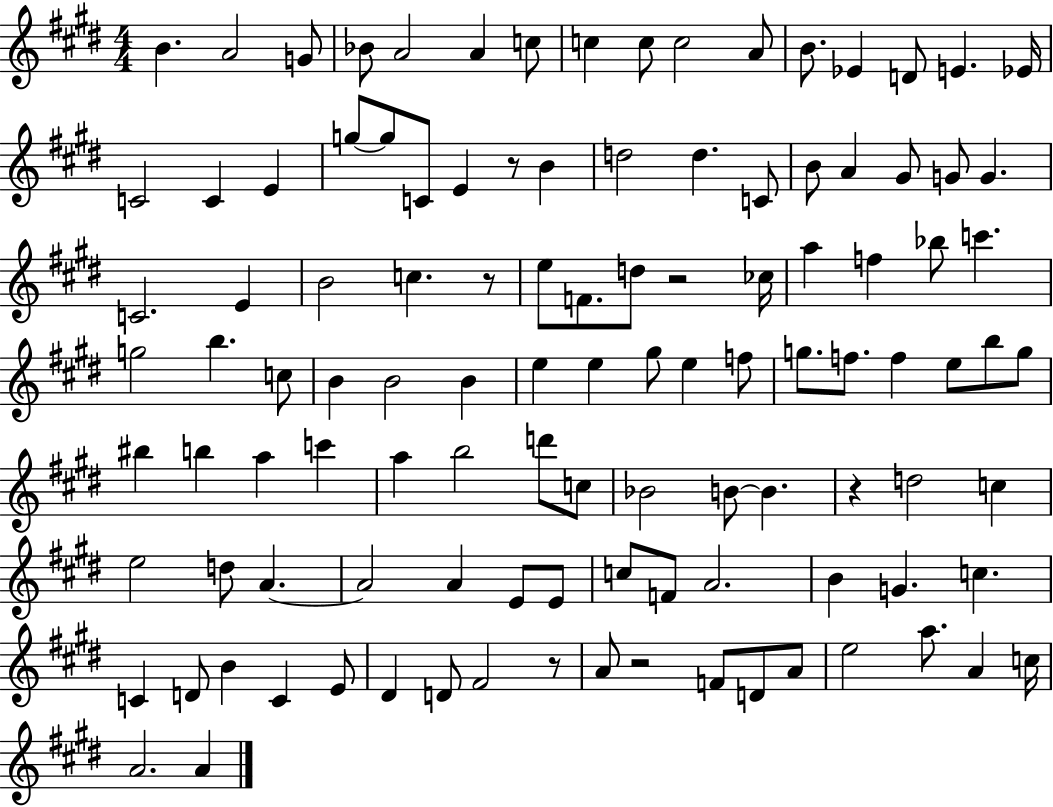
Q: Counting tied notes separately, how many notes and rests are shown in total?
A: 111